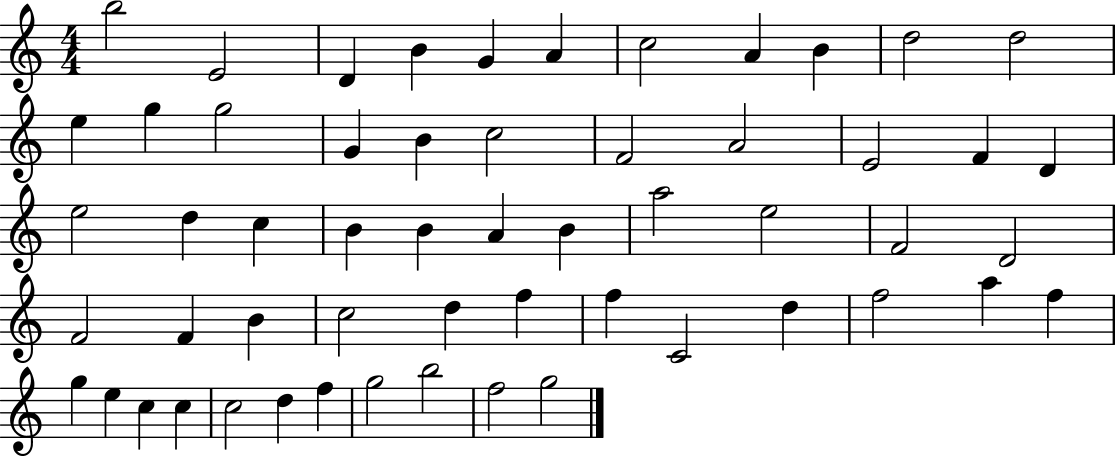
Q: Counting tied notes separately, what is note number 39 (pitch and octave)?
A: F5